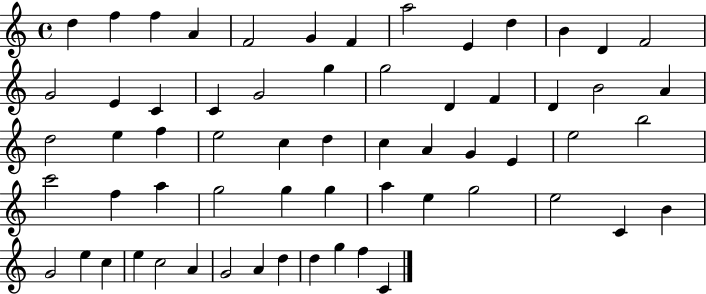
{
  \clef treble
  \time 4/4
  \defaultTimeSignature
  \key c \major
  d''4 f''4 f''4 a'4 | f'2 g'4 f'4 | a''2 e'4 d''4 | b'4 d'4 f'2 | \break g'2 e'4 c'4 | c'4 g'2 g''4 | g''2 d'4 f'4 | d'4 b'2 a'4 | \break d''2 e''4 f''4 | e''2 c''4 d''4 | c''4 a'4 g'4 e'4 | e''2 b''2 | \break c'''2 f''4 a''4 | g''2 g''4 g''4 | a''4 e''4 g''2 | e''2 c'4 b'4 | \break g'2 e''4 c''4 | e''4 c''2 a'4 | g'2 a'4 d''4 | d''4 g''4 f''4 c'4 | \break \bar "|."
}